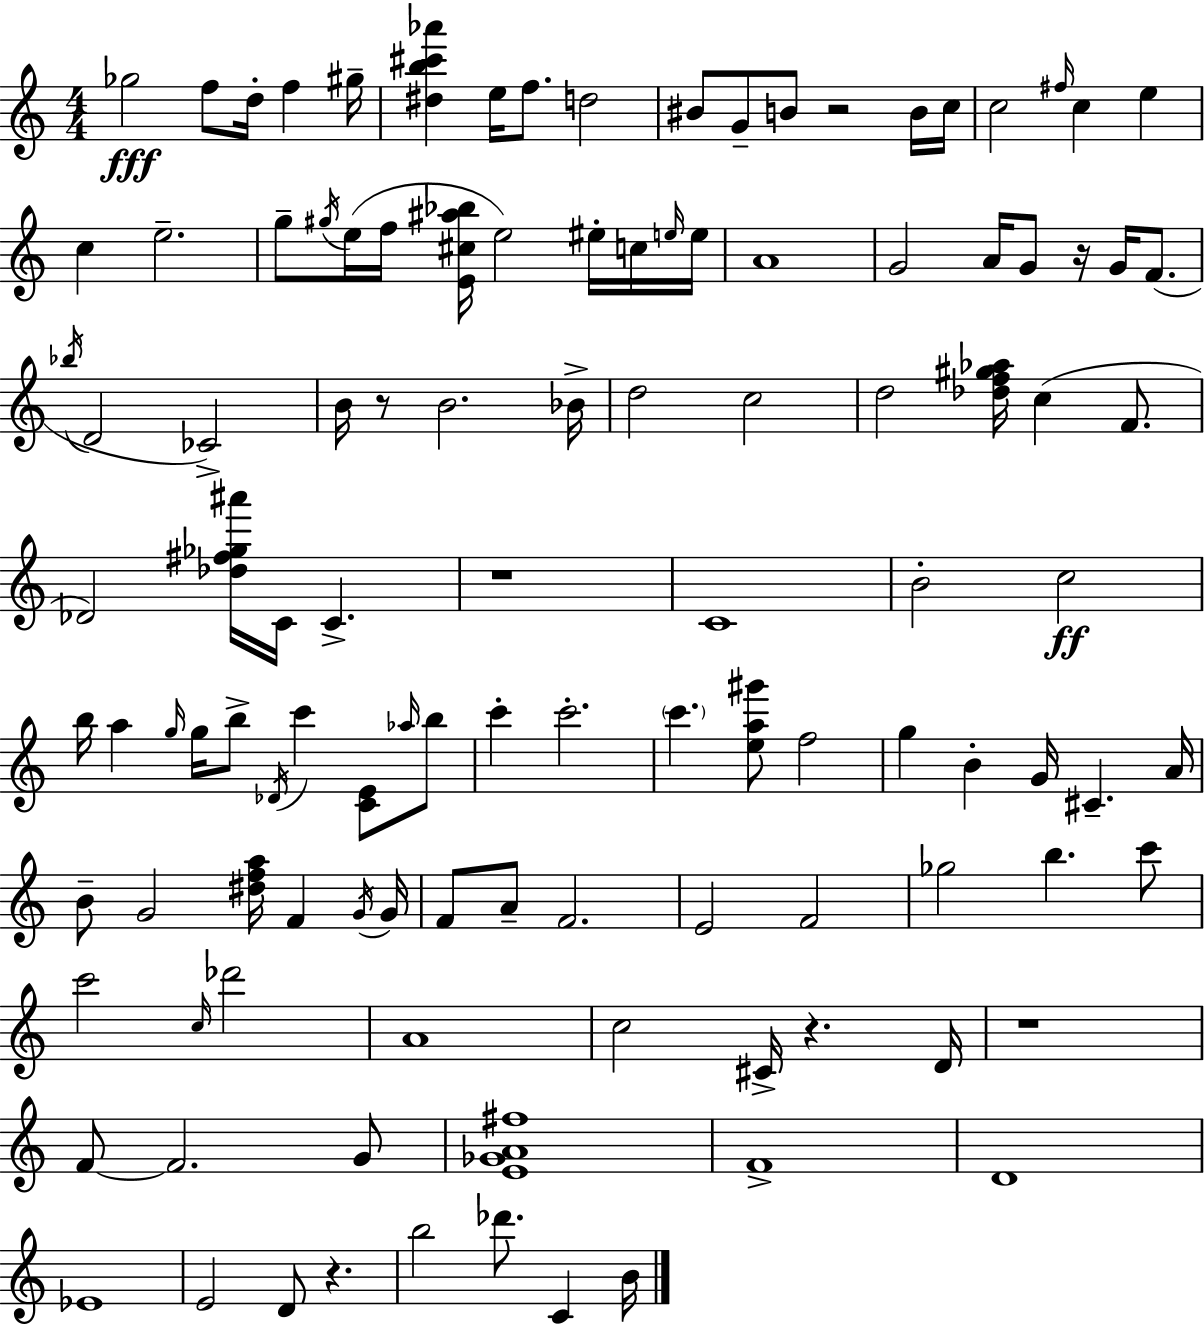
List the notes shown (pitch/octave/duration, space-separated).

Gb5/h F5/e D5/s F5/q G#5/s [D#5,B5,C#6,Ab6]/q E5/s F5/e. D5/h B#4/e G4/e B4/e R/h B4/s C5/s C5/h {F#5/s} C5/q E5/q C5/q E5/h. G5/e {G#5/s} E5/s F5/s [E4,C#5,A#5,Bb5]/s E5/h E#5/s C5/s {E5/s} E5/s A4/w G4/h A4/s G4/e R/s G4/s F4/e. {Bb5/s} D4/h Cb4/h B4/s R/e B4/h. Bb4/s D5/h C5/h D5/h [Db5,F5,G#5,Ab5]/s C5/q F4/e. Db4/h [Db5,F#5,Gb5,A#6]/s C4/s C4/q. R/w C4/w B4/h C5/h B5/s A5/q {G5/s} G5/s B5/e {Db4/s} C6/q [C4,E4]/e {Ab5/s} B5/e C6/q C6/h. C6/q. [E5,A5,G#6]/e F5/h G5/q B4/q G4/s C#4/q. A4/s B4/e G4/h [D#5,F5,A5]/s F4/q {G4/s} G4/s F4/e A4/e F4/h. E4/h F4/h Gb5/h B5/q. C6/e C6/h {C5/s} Db6/h A4/w C5/h C#4/s R/q. D4/s R/w F4/e F4/h. G4/e [E4,Gb4,A4,F#5]/w F4/w D4/w Eb4/w E4/h D4/e R/q. B5/h Db6/e. C4/q B4/s